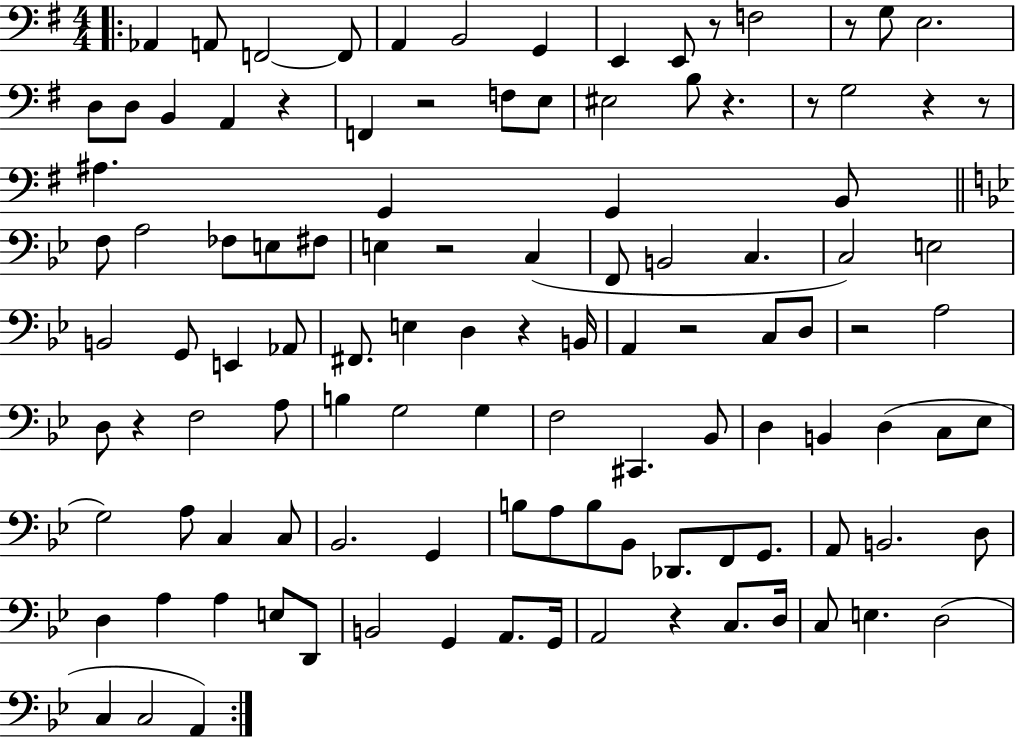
{
  \clef bass
  \numericTimeSignature
  \time 4/4
  \key g \major
  \repeat volta 2 { \bar ".|:" aes,4 a,8 f,2~ f,8 | a,4 b,2 g,4 | e,4 e,8 r8 f2 | r8 g8 e2. | \break d8 d8 b,4 a,4 r4 | f,4 r2 f8 e8 | eis2 b8 r4. | r8 g2 r4 r8 | \break ais4. g,4 g,4 b,8 | \bar "||" \break \key bes \major f8 a2 fes8 e8 fis8 | e4 r2 c4( | f,8 b,2 c4. | c2) e2 | \break b,2 g,8 e,4 aes,8 | fis,8. e4 d4 r4 b,16 | a,4 r2 c8 d8 | r2 a2 | \break d8 r4 f2 a8 | b4 g2 g4 | f2 cis,4. bes,8 | d4 b,4 d4( c8 ees8 | \break g2) a8 c4 c8 | bes,2. g,4 | b8 a8 b8 bes,8 des,8. f,8 g,8. | a,8 b,2. d8 | \break d4 a4 a4 e8 d,8 | b,2 g,4 a,8. g,16 | a,2 r4 c8. d16 | c8 e4. d2( | \break c4 c2 a,4) | }
}